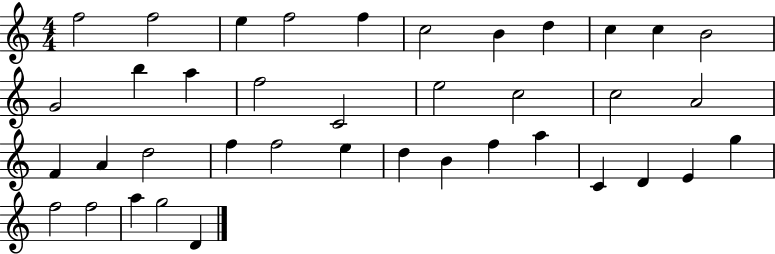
{
  \clef treble
  \numericTimeSignature
  \time 4/4
  \key c \major
  f''2 f''2 | e''4 f''2 f''4 | c''2 b'4 d''4 | c''4 c''4 b'2 | \break g'2 b''4 a''4 | f''2 c'2 | e''2 c''2 | c''2 a'2 | \break f'4 a'4 d''2 | f''4 f''2 e''4 | d''4 b'4 f''4 a''4 | c'4 d'4 e'4 g''4 | \break f''2 f''2 | a''4 g''2 d'4 | \bar "|."
}